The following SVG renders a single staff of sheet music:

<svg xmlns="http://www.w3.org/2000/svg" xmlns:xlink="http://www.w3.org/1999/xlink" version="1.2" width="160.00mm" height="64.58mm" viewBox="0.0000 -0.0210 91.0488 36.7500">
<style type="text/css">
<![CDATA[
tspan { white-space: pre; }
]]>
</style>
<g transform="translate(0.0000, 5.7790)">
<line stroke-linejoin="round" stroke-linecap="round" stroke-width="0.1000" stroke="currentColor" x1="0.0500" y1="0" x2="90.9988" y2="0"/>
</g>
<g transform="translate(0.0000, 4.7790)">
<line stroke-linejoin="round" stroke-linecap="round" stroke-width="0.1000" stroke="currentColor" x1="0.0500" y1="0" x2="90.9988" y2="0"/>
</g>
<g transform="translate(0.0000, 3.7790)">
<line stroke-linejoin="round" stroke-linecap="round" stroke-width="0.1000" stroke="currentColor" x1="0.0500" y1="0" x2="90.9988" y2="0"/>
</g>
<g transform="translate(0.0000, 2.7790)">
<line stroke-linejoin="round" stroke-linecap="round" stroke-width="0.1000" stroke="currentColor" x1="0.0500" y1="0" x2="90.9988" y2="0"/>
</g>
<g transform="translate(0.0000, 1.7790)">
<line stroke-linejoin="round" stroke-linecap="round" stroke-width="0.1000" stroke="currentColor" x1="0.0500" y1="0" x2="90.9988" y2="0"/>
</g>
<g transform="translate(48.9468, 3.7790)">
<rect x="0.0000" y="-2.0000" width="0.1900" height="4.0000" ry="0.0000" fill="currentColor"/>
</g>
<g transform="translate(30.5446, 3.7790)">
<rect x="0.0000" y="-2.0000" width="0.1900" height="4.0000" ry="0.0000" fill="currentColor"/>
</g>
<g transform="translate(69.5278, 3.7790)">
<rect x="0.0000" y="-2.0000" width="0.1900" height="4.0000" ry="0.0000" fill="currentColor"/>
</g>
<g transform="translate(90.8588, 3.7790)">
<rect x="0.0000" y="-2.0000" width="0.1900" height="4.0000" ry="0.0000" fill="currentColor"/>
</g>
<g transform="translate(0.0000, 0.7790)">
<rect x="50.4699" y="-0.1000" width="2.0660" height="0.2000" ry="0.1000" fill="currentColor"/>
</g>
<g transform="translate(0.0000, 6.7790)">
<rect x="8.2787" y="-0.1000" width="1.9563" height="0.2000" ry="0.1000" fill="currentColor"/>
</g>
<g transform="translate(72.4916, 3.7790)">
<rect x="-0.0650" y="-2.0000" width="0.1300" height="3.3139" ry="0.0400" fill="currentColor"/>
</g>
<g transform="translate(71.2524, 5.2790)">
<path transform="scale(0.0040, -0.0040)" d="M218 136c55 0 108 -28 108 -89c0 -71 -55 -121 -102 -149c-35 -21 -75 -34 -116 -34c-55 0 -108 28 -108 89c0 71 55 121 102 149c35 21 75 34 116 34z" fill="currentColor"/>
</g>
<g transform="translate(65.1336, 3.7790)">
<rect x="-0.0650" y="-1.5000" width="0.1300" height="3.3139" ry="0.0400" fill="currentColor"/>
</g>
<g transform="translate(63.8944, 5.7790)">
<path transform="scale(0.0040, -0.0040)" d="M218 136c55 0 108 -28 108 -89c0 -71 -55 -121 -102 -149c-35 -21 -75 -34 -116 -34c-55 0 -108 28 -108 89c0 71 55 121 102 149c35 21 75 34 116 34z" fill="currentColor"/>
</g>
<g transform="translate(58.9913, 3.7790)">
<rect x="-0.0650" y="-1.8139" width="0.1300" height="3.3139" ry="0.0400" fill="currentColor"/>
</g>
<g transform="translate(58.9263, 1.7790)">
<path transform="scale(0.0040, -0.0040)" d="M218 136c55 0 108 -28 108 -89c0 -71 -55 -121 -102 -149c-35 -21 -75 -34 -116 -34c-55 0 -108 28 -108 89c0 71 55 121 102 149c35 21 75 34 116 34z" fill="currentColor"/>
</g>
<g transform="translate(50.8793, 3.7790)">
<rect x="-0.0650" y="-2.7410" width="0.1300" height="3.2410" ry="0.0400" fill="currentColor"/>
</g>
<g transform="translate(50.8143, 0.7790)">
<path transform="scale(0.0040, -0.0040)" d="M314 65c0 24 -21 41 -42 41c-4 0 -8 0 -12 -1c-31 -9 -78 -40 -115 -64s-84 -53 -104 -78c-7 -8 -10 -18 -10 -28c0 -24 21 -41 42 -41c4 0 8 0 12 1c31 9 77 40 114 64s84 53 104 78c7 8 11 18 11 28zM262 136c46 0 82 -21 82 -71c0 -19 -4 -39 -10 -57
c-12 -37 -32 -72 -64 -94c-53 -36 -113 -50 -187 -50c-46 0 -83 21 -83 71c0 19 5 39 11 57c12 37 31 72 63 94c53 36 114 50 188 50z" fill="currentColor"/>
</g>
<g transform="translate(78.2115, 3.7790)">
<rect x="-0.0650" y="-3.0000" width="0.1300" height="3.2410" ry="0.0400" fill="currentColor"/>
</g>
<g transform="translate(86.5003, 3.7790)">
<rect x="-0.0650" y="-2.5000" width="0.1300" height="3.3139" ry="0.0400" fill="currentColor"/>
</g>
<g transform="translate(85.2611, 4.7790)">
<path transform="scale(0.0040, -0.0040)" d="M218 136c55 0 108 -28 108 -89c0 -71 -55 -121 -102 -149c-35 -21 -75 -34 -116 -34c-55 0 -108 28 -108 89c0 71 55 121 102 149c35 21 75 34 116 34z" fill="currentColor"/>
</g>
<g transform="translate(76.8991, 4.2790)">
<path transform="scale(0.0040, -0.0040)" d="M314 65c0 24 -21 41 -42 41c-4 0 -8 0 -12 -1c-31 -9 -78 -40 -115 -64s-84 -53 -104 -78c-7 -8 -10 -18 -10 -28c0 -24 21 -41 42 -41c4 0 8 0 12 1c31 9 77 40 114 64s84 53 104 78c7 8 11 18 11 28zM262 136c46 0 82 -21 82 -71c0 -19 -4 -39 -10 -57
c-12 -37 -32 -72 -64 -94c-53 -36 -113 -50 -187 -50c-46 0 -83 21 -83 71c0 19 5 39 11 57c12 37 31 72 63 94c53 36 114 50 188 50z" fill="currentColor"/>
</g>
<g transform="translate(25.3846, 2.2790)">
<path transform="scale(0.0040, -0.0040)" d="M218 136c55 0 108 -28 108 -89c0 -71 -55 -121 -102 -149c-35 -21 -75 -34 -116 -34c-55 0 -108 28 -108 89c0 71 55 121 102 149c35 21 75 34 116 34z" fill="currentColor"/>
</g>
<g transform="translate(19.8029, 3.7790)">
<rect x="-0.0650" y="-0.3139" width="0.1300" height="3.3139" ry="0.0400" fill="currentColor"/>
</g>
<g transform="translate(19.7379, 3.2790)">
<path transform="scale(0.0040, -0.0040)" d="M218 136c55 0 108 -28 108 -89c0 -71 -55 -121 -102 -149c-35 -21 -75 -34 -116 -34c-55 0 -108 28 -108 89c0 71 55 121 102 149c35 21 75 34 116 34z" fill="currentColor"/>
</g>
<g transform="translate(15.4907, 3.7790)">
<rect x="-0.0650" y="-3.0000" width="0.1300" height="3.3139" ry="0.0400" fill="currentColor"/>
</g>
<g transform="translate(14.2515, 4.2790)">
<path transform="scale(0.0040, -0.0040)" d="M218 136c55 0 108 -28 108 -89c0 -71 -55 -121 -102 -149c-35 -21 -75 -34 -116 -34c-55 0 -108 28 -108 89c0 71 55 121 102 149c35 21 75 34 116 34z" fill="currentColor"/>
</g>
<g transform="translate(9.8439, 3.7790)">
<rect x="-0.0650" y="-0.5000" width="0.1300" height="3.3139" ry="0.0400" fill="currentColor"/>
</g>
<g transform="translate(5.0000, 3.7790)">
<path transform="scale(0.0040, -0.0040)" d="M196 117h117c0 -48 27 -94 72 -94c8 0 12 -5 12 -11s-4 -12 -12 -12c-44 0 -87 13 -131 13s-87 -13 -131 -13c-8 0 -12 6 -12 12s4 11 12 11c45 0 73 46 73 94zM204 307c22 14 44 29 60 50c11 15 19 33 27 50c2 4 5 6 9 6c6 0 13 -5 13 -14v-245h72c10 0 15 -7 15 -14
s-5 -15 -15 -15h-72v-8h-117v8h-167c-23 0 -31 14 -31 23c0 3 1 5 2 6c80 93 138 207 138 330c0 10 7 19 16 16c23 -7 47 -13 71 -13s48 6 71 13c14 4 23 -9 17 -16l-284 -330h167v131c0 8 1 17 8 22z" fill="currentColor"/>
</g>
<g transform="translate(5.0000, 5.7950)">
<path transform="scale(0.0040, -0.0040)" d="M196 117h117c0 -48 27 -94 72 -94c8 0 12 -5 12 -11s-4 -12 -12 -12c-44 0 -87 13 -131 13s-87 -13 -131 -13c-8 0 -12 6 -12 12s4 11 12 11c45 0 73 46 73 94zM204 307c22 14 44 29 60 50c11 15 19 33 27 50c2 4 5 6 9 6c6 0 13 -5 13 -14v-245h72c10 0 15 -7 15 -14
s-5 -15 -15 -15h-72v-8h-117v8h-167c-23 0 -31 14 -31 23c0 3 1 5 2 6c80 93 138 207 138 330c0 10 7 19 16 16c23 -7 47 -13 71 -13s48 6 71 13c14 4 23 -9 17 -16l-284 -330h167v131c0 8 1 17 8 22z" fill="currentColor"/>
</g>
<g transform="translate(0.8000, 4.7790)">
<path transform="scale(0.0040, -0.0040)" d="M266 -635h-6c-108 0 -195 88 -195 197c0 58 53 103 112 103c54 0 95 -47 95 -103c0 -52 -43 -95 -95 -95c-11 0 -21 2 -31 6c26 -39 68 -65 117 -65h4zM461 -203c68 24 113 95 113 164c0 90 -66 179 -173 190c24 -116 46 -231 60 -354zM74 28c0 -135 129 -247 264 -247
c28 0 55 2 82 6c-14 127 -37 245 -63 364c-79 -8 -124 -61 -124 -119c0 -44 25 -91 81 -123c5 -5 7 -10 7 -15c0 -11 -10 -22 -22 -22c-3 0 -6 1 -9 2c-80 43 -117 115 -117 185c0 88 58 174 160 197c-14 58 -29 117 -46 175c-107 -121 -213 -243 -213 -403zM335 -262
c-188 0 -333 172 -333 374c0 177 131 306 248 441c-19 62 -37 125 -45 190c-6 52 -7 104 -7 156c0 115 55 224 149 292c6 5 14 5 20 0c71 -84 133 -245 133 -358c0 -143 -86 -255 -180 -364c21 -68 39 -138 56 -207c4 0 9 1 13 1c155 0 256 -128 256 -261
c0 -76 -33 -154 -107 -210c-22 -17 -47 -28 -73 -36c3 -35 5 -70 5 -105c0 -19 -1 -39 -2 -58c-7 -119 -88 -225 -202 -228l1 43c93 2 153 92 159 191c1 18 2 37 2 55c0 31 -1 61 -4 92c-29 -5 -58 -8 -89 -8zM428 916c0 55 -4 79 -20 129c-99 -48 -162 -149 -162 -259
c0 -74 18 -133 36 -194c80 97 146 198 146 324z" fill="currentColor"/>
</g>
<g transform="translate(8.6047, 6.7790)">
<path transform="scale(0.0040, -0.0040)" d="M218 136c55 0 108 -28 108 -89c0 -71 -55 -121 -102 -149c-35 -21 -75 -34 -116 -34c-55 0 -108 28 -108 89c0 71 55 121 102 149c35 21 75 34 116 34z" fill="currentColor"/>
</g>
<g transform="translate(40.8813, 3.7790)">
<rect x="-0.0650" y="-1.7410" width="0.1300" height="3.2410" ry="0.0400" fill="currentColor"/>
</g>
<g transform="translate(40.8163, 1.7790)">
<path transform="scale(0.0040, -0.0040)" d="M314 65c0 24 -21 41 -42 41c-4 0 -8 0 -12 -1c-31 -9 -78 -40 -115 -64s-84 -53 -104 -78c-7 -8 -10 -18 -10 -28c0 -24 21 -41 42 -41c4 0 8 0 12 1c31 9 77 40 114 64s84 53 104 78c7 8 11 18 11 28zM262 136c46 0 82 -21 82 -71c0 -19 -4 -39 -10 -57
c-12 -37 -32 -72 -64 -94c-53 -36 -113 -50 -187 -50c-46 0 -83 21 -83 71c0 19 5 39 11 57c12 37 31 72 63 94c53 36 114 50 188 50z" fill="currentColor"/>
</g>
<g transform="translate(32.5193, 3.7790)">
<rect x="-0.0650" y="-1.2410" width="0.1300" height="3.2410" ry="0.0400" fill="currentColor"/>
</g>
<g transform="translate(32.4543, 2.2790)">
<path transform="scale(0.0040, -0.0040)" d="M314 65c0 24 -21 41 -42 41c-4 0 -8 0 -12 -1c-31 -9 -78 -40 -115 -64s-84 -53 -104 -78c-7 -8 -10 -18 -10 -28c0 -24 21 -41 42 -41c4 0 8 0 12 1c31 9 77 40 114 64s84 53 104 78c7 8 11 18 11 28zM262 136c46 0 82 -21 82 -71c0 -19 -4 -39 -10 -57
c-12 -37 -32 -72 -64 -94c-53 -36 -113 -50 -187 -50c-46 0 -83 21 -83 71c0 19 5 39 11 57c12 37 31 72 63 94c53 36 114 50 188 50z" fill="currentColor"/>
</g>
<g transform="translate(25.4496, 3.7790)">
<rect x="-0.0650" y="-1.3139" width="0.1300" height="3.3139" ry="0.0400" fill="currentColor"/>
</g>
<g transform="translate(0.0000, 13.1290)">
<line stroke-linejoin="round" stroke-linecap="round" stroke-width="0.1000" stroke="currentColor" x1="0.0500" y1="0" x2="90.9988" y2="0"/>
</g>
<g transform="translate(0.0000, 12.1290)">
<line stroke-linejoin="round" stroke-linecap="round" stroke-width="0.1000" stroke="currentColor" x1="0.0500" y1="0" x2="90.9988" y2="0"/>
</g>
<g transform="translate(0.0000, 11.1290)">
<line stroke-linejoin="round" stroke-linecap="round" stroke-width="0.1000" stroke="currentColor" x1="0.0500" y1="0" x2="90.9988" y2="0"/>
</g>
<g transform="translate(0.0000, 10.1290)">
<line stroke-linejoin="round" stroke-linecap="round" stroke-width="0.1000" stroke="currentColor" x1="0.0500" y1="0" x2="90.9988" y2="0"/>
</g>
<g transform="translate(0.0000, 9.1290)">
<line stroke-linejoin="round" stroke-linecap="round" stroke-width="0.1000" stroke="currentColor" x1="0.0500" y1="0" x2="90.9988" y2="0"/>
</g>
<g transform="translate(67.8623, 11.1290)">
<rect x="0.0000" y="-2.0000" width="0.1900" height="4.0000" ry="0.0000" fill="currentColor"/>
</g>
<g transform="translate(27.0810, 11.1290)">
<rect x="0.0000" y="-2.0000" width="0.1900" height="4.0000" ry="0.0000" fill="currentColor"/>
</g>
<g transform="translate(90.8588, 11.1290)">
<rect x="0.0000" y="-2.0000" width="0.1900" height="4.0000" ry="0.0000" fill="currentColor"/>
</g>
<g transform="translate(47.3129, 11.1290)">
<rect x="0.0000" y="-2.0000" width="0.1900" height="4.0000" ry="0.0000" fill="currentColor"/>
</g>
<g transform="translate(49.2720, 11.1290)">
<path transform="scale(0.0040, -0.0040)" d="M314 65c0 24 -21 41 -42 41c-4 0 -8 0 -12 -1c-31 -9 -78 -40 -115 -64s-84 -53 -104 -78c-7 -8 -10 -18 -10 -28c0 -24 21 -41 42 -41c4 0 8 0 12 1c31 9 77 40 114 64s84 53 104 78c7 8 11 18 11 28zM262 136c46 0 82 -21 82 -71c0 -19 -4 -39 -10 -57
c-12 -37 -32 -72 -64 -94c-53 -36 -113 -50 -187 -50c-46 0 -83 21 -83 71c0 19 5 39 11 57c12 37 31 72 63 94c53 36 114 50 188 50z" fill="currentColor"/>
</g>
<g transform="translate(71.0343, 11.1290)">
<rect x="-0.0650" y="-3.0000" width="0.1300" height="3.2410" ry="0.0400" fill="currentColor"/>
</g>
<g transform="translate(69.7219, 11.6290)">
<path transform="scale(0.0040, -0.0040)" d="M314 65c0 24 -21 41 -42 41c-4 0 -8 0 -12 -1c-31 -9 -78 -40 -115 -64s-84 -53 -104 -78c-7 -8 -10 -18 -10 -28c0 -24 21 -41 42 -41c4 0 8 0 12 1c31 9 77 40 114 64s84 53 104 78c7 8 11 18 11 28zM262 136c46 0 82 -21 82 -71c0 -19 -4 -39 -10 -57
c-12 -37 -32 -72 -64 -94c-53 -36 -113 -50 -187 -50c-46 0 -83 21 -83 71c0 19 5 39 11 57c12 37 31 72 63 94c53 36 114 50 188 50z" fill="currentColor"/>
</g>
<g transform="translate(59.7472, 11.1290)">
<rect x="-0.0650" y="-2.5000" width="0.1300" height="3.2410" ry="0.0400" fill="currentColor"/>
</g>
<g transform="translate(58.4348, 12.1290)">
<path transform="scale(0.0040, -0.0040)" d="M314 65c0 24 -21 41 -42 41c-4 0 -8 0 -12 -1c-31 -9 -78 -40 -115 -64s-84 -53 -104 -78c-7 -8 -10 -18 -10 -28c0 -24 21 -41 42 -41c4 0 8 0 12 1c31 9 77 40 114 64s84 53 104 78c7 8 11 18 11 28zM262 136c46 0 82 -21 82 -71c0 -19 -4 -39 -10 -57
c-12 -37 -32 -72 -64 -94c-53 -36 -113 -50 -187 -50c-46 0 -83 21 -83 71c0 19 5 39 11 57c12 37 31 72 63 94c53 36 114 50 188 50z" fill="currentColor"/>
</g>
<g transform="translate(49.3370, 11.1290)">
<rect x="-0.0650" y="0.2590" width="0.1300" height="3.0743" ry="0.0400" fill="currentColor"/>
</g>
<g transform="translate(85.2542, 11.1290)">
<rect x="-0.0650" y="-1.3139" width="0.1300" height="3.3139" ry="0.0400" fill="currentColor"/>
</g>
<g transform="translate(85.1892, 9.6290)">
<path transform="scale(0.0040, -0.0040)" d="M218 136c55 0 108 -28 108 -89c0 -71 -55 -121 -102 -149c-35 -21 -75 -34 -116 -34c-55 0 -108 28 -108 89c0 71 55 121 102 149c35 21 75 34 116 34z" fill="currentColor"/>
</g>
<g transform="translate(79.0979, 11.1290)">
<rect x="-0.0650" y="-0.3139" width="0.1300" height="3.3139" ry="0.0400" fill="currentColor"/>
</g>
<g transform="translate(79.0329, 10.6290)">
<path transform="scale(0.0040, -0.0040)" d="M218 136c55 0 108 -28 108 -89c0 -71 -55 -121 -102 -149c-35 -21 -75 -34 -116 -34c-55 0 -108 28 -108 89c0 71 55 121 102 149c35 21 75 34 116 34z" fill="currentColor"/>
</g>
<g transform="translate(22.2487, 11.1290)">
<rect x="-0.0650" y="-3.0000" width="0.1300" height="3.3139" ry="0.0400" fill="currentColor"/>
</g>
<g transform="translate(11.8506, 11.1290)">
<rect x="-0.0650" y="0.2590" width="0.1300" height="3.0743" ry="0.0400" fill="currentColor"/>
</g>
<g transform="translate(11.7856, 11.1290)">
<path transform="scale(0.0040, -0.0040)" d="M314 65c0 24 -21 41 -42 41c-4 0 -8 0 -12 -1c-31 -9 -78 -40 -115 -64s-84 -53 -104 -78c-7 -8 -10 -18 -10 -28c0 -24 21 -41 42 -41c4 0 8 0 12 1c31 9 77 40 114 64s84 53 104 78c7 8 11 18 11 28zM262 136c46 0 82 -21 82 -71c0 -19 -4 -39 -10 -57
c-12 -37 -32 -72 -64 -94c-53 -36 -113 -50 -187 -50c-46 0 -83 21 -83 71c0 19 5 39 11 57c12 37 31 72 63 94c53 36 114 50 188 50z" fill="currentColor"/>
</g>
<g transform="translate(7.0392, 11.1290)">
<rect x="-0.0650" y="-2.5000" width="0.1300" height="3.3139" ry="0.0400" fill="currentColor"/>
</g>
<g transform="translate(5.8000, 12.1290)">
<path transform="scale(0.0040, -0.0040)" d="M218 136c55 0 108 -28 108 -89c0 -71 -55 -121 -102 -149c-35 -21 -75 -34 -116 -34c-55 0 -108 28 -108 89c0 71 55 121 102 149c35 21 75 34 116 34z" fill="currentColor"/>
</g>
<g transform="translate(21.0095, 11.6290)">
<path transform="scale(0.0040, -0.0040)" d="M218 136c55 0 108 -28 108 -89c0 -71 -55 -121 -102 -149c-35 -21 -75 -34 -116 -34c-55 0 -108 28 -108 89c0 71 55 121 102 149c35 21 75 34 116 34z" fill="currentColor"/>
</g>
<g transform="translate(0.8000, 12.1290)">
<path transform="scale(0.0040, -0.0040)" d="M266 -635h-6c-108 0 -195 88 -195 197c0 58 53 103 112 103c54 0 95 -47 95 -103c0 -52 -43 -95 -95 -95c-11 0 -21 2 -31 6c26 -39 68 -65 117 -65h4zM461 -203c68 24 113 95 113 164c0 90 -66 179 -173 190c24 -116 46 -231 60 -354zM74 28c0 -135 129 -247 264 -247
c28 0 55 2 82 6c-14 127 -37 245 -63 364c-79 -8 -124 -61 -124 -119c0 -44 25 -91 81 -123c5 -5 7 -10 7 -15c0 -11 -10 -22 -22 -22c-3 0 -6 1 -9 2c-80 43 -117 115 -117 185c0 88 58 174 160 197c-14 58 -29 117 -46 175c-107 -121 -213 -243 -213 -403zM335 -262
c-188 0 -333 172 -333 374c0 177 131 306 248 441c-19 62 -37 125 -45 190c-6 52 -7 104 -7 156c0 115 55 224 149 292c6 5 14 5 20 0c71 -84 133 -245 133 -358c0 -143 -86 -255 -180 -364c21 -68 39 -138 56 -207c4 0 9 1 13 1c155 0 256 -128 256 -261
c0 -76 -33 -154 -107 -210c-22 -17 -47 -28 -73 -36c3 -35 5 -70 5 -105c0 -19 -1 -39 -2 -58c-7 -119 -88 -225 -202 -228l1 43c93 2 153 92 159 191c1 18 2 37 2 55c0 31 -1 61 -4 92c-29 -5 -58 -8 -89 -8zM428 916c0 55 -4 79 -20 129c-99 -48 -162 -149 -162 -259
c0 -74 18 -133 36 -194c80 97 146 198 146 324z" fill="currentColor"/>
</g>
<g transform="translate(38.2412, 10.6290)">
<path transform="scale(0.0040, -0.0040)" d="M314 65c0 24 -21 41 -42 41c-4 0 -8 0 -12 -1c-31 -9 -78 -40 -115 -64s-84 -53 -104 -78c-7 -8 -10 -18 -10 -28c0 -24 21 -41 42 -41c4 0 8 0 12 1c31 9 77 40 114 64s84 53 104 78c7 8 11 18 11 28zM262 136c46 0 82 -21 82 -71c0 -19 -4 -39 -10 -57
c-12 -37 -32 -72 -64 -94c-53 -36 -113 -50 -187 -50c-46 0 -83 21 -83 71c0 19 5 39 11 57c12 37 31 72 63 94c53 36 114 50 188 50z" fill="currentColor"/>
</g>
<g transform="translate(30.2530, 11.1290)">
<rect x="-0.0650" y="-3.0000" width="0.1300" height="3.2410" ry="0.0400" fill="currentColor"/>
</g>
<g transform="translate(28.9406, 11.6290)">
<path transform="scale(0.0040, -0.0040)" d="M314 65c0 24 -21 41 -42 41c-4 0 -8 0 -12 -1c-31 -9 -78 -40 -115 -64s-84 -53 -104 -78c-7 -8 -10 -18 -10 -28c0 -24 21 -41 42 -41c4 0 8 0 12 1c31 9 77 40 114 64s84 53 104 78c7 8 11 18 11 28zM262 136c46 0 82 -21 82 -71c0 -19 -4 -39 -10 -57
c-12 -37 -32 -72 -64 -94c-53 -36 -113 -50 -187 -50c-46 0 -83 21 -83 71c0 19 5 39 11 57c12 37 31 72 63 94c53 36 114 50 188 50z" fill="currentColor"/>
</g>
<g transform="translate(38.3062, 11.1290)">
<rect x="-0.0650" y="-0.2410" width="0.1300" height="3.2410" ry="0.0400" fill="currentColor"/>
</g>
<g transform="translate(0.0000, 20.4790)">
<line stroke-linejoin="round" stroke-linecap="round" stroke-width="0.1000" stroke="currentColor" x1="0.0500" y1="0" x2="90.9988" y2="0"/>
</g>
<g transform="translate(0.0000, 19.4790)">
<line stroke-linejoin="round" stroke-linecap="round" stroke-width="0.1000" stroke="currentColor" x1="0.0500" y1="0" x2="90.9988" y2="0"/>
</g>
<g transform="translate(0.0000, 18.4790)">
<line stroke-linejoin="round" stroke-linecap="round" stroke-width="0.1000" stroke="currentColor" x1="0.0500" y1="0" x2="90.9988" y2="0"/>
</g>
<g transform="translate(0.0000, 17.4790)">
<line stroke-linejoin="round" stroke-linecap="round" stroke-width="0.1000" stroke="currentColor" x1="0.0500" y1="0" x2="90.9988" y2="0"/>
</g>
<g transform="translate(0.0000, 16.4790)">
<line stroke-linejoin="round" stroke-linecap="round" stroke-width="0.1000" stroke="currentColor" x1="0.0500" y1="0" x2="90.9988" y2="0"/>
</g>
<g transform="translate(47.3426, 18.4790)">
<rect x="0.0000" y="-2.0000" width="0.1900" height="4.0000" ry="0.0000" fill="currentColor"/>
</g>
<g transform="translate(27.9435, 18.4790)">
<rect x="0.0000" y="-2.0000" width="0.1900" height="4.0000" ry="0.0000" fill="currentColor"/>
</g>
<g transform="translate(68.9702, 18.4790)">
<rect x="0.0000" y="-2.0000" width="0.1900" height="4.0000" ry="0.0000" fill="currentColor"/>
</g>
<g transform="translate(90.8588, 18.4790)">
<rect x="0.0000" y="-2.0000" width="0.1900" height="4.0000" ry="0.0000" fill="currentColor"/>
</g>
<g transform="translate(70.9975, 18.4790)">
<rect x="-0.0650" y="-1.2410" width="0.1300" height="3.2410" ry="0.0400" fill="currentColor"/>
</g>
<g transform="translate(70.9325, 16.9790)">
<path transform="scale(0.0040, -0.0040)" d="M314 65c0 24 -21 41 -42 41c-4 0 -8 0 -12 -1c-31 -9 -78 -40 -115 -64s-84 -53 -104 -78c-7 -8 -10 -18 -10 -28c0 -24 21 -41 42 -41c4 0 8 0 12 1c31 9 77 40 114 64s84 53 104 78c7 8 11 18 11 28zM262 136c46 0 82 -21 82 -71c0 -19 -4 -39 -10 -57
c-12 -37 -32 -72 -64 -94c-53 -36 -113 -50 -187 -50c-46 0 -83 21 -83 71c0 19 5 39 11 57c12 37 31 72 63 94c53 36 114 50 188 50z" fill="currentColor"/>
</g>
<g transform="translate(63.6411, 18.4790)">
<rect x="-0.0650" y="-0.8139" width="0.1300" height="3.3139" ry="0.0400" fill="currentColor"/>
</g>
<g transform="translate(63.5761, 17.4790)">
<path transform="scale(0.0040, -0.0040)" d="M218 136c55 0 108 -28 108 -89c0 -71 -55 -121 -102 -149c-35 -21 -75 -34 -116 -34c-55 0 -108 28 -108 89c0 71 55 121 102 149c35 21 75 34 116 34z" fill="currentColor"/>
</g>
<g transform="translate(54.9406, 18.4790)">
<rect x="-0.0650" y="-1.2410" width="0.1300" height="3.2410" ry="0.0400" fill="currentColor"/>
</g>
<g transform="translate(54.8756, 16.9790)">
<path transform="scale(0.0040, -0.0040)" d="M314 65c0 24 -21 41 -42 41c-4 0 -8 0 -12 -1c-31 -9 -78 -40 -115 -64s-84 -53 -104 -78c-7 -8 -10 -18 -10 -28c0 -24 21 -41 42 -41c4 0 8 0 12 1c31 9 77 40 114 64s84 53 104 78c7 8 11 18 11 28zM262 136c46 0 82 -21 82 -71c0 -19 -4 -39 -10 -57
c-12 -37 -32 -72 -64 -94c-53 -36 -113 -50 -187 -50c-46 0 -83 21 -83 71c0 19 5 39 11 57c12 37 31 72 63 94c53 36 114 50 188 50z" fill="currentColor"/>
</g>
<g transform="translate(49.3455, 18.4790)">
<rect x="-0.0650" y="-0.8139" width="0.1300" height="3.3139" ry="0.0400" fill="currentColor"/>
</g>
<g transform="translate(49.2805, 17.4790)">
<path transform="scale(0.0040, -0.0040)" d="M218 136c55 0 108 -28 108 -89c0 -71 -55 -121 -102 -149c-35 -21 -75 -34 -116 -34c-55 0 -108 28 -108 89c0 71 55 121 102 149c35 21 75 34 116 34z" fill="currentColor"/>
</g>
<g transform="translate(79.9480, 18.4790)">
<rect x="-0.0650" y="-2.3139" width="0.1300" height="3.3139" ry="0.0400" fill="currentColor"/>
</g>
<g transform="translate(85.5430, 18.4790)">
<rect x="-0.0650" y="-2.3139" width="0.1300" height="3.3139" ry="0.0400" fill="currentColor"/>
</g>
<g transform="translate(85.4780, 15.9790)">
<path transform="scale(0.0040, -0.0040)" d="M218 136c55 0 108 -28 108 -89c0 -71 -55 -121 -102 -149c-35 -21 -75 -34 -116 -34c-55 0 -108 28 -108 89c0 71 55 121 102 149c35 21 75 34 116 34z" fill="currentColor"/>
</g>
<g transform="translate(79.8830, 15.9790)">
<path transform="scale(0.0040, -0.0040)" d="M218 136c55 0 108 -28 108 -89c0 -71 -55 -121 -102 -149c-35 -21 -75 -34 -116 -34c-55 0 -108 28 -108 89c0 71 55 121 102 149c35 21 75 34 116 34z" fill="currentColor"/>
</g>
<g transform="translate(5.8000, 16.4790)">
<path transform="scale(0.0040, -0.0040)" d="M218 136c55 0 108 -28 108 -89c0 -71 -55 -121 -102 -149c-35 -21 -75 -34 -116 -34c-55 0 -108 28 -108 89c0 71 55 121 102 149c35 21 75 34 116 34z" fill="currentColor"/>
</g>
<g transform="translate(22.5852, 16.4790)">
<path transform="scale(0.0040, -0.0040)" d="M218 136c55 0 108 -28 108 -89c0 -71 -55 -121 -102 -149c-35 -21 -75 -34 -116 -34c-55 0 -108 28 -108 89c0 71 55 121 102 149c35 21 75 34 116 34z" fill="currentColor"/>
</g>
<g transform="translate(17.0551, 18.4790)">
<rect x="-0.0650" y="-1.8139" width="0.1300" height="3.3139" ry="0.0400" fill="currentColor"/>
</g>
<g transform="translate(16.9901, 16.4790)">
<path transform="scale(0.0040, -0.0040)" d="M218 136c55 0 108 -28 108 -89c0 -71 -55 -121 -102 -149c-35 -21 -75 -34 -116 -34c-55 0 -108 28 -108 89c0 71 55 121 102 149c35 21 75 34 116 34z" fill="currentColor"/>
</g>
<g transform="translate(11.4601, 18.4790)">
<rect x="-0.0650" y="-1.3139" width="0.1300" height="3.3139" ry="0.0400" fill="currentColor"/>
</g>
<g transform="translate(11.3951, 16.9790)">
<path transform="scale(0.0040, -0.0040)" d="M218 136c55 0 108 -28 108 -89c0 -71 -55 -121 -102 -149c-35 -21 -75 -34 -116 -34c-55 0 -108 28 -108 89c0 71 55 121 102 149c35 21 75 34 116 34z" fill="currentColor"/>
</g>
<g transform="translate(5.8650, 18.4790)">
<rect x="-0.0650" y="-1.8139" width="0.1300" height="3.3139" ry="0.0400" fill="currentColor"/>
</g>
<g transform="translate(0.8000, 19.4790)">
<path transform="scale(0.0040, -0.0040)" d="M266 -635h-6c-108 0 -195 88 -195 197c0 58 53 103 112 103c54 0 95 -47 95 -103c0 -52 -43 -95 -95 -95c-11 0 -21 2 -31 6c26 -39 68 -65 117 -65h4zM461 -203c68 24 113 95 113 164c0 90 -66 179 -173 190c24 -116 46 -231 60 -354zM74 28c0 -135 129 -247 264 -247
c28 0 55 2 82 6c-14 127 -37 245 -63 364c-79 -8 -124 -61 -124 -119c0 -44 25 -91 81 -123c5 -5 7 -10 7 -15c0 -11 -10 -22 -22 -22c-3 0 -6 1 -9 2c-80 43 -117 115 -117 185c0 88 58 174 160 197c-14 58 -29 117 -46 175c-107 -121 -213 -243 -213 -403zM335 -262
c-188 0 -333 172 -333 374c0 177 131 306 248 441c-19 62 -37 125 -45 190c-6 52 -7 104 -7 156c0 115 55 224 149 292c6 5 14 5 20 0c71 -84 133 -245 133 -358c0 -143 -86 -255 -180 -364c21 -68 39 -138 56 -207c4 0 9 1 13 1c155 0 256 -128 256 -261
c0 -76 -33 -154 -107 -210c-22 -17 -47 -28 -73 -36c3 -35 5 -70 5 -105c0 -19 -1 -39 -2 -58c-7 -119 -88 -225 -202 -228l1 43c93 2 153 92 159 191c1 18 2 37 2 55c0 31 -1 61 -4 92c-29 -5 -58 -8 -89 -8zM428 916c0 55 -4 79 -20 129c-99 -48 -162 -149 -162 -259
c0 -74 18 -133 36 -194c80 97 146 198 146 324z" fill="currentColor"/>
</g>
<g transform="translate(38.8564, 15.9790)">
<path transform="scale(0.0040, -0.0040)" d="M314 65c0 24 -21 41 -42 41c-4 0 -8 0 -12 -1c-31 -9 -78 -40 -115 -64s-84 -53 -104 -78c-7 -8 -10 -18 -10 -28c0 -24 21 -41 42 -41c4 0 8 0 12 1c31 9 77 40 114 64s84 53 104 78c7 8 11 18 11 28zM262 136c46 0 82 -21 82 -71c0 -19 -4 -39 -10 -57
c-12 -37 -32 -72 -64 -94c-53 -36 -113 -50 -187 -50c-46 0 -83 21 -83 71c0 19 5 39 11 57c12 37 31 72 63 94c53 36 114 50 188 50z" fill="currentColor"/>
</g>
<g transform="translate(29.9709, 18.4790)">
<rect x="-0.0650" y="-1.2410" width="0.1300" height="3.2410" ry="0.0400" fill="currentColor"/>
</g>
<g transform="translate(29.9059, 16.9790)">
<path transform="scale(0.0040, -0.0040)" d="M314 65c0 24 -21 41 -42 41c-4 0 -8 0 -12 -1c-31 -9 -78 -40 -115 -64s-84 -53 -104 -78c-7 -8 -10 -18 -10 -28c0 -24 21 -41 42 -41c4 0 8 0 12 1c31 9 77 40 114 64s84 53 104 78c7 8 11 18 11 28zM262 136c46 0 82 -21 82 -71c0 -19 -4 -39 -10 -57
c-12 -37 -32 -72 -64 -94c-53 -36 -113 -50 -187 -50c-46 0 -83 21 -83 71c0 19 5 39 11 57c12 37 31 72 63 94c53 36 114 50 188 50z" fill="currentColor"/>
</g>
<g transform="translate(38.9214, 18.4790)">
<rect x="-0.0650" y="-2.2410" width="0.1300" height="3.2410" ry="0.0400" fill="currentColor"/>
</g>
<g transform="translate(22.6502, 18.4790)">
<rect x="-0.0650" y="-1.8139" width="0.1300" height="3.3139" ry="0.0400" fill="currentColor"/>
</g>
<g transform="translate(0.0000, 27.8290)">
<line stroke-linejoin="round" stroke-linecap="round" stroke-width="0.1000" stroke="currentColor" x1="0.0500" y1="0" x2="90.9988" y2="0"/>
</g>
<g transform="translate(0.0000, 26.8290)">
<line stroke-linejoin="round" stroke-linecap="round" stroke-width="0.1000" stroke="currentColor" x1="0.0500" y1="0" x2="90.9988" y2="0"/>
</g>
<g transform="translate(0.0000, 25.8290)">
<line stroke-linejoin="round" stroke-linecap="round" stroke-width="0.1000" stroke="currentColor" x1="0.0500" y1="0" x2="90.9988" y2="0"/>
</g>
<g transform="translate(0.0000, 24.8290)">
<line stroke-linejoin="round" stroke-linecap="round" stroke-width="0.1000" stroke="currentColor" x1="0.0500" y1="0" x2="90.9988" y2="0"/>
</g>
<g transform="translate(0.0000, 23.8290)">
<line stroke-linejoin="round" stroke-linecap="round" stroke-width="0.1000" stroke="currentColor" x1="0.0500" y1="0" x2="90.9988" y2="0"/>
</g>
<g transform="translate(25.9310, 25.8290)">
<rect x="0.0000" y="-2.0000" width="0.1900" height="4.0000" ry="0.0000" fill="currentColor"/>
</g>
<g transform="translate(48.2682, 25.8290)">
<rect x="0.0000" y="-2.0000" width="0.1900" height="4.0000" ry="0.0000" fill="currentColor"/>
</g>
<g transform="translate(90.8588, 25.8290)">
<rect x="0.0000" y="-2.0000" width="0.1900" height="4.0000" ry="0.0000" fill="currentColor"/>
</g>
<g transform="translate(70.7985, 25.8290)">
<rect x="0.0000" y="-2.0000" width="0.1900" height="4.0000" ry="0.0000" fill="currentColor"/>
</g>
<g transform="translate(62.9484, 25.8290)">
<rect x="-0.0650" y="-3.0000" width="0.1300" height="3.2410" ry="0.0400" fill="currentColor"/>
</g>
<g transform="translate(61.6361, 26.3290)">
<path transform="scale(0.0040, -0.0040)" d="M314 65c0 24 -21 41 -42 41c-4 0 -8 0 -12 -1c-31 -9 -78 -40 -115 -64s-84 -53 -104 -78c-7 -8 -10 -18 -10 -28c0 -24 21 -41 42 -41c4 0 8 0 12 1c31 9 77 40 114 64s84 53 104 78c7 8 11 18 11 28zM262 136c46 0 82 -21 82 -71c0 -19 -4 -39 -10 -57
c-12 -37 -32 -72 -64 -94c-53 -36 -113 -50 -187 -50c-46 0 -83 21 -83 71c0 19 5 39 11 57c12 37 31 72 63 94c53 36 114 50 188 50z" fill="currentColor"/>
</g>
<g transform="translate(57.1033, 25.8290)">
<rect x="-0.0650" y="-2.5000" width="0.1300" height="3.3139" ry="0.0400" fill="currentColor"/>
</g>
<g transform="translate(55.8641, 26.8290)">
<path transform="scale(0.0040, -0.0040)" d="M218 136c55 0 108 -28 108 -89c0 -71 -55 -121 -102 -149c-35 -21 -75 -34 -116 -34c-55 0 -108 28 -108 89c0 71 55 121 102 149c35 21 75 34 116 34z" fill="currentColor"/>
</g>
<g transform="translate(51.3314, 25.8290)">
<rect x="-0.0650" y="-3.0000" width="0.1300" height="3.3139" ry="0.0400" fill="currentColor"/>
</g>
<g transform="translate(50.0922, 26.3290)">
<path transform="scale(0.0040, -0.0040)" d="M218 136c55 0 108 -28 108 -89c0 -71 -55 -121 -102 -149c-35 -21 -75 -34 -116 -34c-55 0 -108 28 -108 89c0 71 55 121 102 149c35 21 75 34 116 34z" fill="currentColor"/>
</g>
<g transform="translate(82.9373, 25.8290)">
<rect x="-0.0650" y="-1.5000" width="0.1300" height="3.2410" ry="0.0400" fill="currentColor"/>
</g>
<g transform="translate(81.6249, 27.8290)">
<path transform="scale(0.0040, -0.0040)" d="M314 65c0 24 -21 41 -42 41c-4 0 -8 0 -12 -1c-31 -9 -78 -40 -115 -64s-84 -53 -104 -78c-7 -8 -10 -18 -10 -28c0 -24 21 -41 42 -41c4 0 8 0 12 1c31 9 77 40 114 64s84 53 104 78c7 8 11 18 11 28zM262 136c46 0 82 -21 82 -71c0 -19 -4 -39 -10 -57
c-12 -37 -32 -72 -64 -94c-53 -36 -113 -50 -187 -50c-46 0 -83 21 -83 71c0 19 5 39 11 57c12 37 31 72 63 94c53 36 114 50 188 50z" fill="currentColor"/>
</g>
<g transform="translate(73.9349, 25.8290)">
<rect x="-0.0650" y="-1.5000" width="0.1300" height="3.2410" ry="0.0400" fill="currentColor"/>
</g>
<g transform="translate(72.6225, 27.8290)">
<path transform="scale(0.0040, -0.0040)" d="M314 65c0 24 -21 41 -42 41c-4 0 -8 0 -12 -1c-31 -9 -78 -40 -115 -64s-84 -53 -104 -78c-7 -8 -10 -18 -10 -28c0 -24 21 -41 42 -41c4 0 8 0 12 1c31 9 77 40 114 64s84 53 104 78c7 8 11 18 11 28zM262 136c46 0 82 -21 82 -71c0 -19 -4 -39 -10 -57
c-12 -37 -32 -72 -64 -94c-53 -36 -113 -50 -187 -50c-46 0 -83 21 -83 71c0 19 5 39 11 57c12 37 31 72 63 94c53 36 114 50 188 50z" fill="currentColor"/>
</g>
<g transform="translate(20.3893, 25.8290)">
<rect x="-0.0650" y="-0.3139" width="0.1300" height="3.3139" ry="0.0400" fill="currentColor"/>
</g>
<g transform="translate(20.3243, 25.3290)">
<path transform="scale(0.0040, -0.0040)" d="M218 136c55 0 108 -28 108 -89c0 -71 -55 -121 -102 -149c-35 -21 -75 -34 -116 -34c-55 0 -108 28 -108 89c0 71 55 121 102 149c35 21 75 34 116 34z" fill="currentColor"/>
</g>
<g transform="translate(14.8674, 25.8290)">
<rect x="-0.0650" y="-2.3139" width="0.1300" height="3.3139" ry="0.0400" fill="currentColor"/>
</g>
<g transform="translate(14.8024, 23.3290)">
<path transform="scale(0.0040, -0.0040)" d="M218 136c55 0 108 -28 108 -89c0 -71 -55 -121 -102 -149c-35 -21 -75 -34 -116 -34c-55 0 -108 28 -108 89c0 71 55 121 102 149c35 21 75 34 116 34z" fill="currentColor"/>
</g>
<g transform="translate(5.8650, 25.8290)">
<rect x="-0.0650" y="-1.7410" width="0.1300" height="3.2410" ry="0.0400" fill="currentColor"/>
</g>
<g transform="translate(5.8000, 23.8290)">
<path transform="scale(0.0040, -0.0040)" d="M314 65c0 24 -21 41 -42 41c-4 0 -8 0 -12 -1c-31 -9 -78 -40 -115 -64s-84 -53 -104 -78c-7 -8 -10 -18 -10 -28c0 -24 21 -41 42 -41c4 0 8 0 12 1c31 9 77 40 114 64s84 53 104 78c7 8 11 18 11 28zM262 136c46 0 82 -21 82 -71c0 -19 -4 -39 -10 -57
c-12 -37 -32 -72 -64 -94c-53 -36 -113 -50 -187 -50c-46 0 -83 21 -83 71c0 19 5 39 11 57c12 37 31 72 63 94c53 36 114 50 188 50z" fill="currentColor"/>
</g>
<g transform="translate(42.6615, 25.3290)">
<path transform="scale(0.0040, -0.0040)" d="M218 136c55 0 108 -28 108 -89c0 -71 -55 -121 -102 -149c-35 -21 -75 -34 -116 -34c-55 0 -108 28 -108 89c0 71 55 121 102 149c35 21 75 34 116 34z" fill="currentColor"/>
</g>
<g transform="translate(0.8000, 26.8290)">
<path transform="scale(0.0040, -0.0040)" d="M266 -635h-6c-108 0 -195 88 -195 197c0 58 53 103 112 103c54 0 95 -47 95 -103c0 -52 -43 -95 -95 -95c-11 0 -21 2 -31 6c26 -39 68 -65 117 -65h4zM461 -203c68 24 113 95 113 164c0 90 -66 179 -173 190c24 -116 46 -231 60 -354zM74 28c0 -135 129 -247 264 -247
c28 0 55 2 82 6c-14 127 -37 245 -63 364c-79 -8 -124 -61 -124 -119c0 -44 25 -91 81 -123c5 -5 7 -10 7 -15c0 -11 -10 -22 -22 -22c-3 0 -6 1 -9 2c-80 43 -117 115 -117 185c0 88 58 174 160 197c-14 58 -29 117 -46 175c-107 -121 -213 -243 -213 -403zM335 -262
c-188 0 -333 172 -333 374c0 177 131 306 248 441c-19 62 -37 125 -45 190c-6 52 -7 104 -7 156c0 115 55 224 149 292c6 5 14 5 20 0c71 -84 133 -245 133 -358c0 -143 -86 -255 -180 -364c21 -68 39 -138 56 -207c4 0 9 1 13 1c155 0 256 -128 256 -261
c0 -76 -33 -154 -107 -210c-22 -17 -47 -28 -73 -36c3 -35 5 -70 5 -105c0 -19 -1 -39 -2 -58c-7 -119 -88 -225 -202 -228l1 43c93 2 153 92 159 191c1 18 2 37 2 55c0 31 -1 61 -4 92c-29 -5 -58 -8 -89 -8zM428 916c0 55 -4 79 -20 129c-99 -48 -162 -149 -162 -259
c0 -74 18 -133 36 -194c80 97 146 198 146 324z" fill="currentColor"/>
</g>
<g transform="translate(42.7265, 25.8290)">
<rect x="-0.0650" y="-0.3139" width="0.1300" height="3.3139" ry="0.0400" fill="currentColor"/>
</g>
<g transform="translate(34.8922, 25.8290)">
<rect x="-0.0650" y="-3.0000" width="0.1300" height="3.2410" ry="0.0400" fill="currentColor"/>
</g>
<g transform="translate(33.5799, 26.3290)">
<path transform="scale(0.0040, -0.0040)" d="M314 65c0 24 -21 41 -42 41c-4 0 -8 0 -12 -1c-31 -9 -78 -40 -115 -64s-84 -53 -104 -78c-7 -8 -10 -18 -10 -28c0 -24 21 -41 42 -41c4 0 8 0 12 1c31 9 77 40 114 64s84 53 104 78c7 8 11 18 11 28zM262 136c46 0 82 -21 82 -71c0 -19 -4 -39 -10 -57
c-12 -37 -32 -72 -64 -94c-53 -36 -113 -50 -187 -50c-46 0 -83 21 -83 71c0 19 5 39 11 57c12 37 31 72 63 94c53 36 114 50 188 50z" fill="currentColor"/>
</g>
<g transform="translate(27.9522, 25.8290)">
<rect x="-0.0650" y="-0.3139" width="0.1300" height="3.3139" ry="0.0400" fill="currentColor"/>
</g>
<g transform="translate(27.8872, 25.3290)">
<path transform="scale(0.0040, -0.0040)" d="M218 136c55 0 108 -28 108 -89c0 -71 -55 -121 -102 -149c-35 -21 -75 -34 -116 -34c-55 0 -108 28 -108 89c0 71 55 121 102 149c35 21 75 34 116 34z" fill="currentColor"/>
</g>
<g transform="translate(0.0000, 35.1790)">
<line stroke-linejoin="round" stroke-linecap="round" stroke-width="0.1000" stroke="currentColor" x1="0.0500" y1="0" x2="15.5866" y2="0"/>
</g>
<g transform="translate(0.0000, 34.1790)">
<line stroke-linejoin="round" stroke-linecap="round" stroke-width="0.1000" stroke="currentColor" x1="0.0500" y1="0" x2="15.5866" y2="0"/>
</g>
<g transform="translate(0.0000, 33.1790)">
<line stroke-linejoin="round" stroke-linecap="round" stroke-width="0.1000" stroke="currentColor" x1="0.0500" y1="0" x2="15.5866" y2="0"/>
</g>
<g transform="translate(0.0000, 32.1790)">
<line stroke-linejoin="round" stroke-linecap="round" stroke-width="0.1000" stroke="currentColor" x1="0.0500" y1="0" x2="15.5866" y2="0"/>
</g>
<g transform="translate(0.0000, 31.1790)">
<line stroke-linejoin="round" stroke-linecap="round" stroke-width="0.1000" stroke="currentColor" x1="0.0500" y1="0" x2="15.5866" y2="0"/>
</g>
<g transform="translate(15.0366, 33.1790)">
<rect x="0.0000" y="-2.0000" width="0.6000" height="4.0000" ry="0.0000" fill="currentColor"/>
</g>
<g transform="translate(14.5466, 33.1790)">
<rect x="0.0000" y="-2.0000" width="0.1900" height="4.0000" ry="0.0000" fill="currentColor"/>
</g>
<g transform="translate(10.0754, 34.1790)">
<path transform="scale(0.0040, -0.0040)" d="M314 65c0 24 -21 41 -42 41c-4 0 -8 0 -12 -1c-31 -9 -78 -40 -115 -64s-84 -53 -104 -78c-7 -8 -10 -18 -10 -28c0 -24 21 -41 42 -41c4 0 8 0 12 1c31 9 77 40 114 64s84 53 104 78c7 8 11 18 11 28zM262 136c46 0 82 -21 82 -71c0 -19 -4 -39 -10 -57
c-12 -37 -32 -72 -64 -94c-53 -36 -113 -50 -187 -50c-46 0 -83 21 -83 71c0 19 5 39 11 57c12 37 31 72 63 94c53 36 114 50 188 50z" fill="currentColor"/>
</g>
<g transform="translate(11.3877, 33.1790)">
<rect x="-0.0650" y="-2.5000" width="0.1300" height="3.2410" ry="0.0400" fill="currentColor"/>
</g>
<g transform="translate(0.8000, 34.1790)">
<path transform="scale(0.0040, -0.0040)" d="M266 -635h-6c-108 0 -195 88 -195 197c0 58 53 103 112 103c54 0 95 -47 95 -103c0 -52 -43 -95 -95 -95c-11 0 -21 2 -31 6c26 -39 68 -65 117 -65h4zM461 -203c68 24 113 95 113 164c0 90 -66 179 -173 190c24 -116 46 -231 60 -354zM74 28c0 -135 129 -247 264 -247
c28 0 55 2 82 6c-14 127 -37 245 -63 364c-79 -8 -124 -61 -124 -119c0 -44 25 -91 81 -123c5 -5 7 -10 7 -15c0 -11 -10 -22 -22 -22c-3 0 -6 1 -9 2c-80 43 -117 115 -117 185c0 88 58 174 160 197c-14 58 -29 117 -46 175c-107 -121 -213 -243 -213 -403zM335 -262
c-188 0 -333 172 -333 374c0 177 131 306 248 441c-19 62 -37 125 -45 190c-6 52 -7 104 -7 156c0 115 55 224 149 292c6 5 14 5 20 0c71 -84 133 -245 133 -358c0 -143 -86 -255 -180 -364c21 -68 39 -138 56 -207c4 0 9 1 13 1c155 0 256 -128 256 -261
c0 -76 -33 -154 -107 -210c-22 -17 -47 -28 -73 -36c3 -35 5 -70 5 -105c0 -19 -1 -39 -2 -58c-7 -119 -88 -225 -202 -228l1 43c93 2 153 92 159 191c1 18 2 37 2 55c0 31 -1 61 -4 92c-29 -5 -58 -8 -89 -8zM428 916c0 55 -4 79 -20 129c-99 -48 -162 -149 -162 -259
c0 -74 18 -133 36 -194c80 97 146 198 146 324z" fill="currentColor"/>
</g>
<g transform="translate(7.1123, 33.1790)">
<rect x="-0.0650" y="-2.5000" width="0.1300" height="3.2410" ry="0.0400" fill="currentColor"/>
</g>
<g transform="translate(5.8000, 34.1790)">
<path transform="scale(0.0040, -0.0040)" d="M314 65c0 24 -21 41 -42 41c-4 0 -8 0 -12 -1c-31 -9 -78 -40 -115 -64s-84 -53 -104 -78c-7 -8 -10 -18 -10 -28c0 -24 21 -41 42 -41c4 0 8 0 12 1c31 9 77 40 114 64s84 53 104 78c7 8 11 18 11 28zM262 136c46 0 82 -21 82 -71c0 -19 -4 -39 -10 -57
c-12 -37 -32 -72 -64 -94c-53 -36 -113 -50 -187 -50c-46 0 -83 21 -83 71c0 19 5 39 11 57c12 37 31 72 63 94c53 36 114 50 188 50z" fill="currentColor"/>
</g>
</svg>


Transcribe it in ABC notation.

X:1
T:
M:4/4
L:1/8
K:C
C2 A2 c2 e2 | e4 f4 | a4 f2 E2 | F2 A4 G2 |
G2 B4 A2 | A4 c4 | B4 G4 | A4 c2 e2 |
f2 e2 f2 f2 | e4 g4 | d2 e4 d2 | e4 g2 g2 |
f4 g2 c2 | c2 A4 c2 | A2 G2 A4 | E4 E4 |
G4 G4 |]